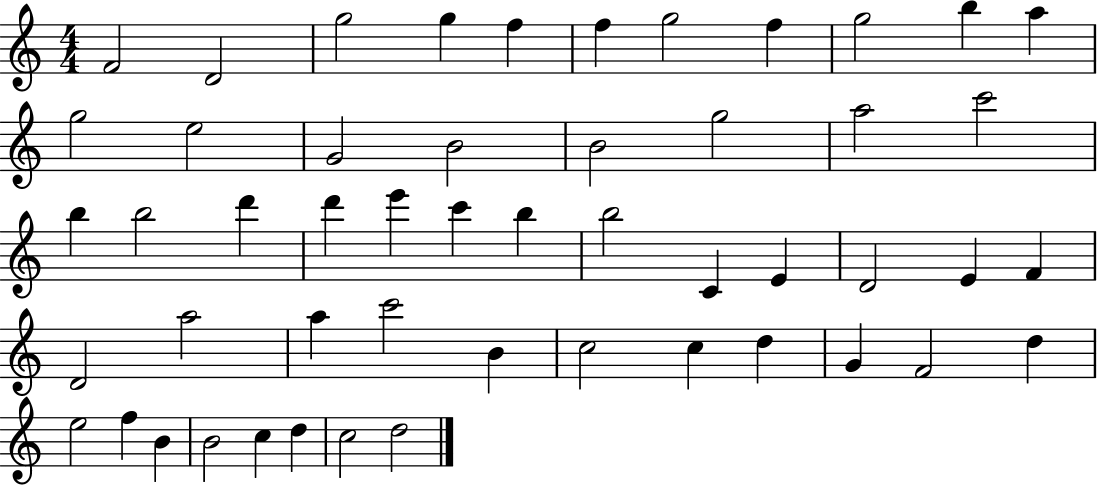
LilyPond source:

{
  \clef treble
  \numericTimeSignature
  \time 4/4
  \key c \major
  f'2 d'2 | g''2 g''4 f''4 | f''4 g''2 f''4 | g''2 b''4 a''4 | \break g''2 e''2 | g'2 b'2 | b'2 g''2 | a''2 c'''2 | \break b''4 b''2 d'''4 | d'''4 e'''4 c'''4 b''4 | b''2 c'4 e'4 | d'2 e'4 f'4 | \break d'2 a''2 | a''4 c'''2 b'4 | c''2 c''4 d''4 | g'4 f'2 d''4 | \break e''2 f''4 b'4 | b'2 c''4 d''4 | c''2 d''2 | \bar "|."
}